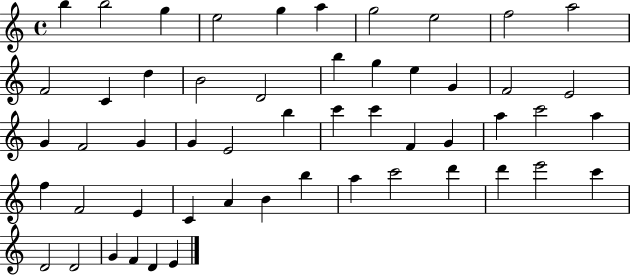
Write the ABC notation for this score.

X:1
T:
M:C
L:1/8
K:C
b2 b4 g2 | e4 g2 a2 | g4 e4 | f4 a4 |
F4 C2 d2 | B4 D4 | b2 g2 e2 G2 | F4 E4 |
G2 F4 G2 | G2 E4 b2 | c'2 c'2 F2 G2 | a2 c'4 a2 |
f2 F4 E2 | C2 A2 B2 b2 | a2 c'4 d'2 | d'2 e'4 c'2 |
D4 D4 | G2 F2 D2 E2 |]